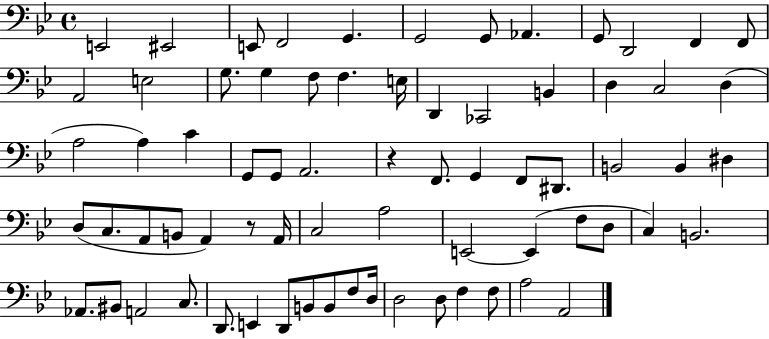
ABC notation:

X:1
T:
M:C
L:1/8
K:Bb clef=bass
=E,,4 ^E,,4 | =E,, F,,4 G,,3 | G,,4 G,, _A,,3 | G,, D,,4 F,,2 F,, |
A,,4 =E,4 | G,3/2 G,2 F, F,3 =E,/2 | D,,2 _C,,4 =B,,2 | D,2 C,4 (D,2 |
A,4 A,2) C2 | G,, G,, A,,6 | z2 F,,3/2 G,,2 F,, ^D,,3/2 | =B,,4 =B,,2 ^D,2 |
(D, C,3/2 A,, =B,, A,,2) z A,,/2 | C,4 A,4 | =E,,4- (=E,,2 F, D, | C,2) =B,,6 |
_A,,3/2 ^B,, =A,,4 C,3/2 | D,,3/2 =E,,2 D,, =B,, =B,, F, D,/2 | D,4 D, F,2 F, | A,4 A,,4 |]